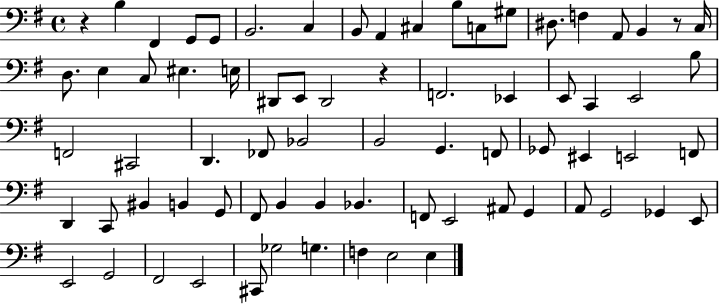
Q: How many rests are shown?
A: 3